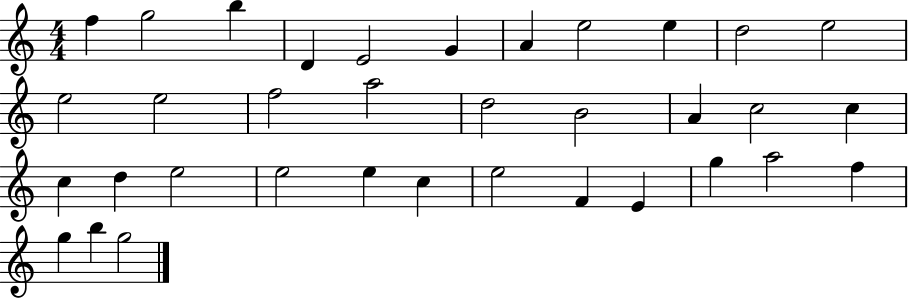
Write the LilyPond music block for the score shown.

{
  \clef treble
  \numericTimeSignature
  \time 4/4
  \key c \major
  f''4 g''2 b''4 | d'4 e'2 g'4 | a'4 e''2 e''4 | d''2 e''2 | \break e''2 e''2 | f''2 a''2 | d''2 b'2 | a'4 c''2 c''4 | \break c''4 d''4 e''2 | e''2 e''4 c''4 | e''2 f'4 e'4 | g''4 a''2 f''4 | \break g''4 b''4 g''2 | \bar "|."
}